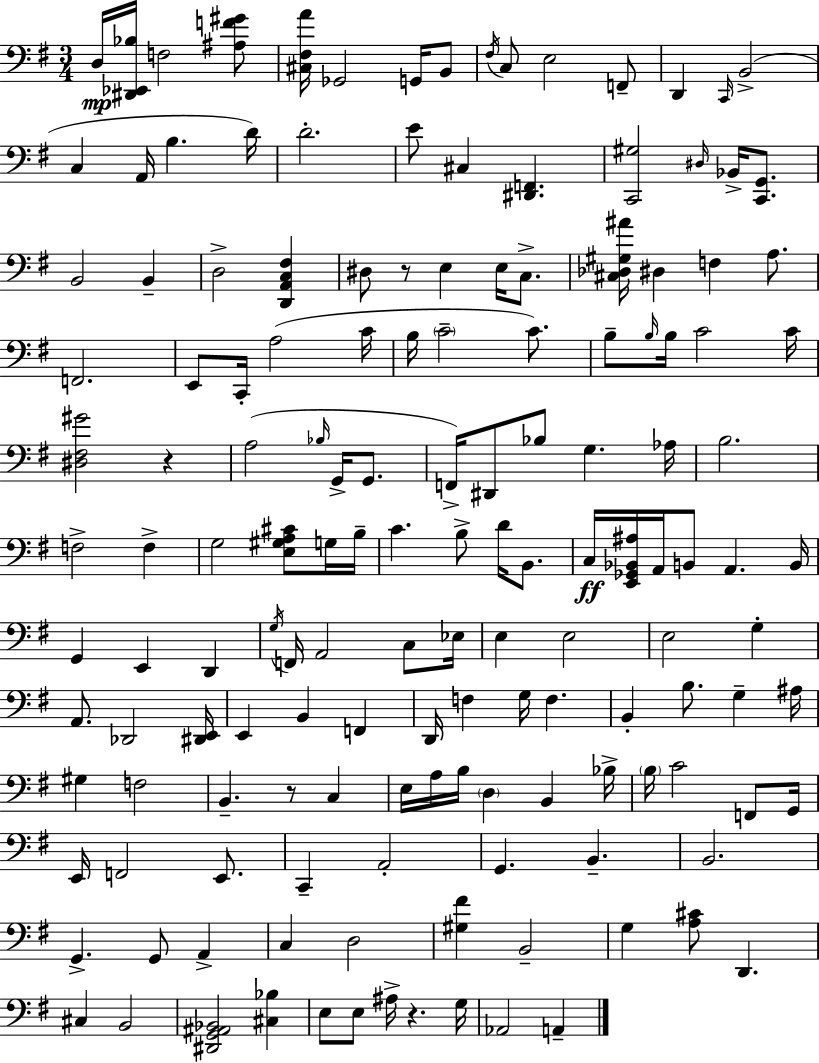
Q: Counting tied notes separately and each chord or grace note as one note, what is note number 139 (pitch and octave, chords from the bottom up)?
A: B2